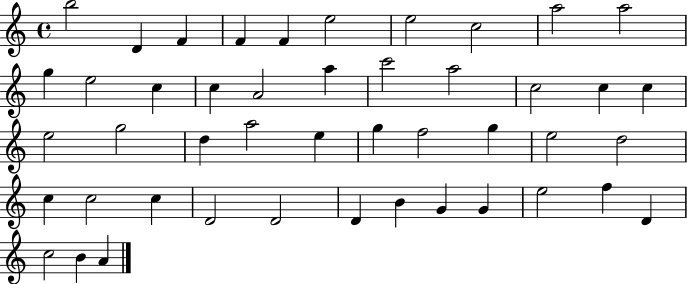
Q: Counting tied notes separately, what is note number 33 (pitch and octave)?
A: C5